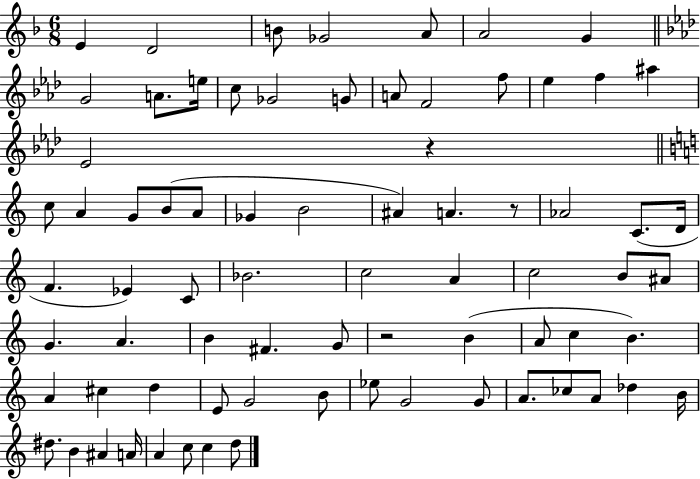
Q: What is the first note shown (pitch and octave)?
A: E4